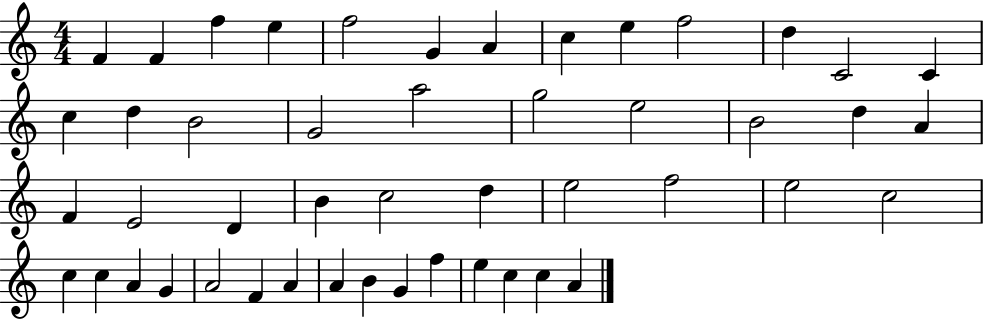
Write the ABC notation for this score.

X:1
T:
M:4/4
L:1/8
K:C
F2 F2 f2 e2 | f4 G2 A2 | c2 e2 f4 | d2 C4 C2 |
c2 d2 B4 | G4 a4 | g4 e4 | B4 d2 A2 |
F2 E4 D2 | B2 c4 d2 | e4 f4 | e4 c4 |
c2 c2 A2 G2 | A4 F2 A2 | A2 B2 G2 f2 | e2 c2 c2 A2 |]